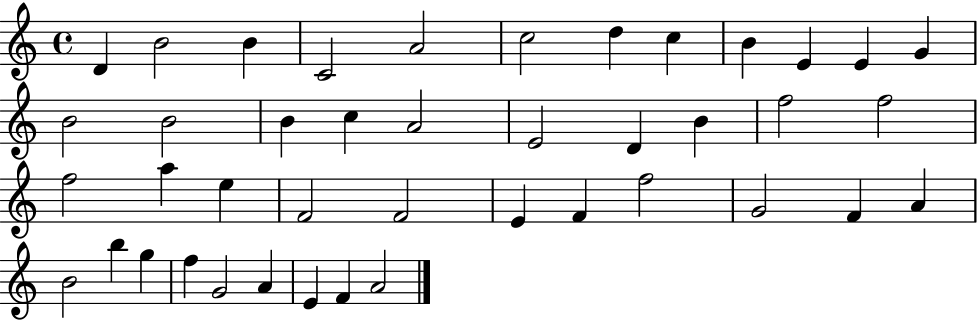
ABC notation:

X:1
T:
M:C
L:1/8
K:C
D2 B4 B2 | C4 A4 | c4 d2 c2 | B2 E2 E2 G2 |
B4 B4 | B2 c2 A4 | E4 D2 B2 | f4 f4 |
f4 a2 e2 | F4 F4 | E2 F2 f4 | G4 F2 A2 |
B4 b2 g2 | f2 G4 A2 | E2 F2 A4 |]